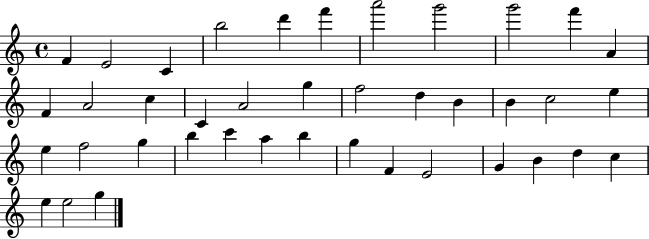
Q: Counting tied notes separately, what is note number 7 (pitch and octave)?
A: A6